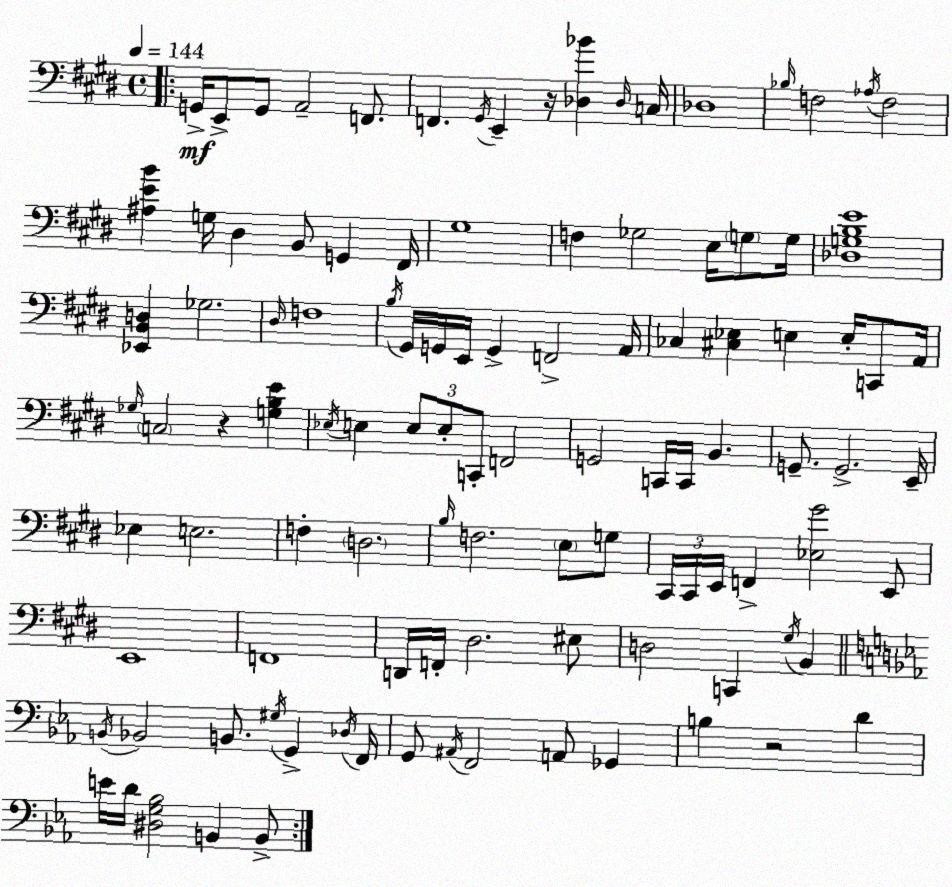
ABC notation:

X:1
T:
M:C
L:1/8
Q:1/4=144
K:E clef=bass
|: !mf!!accent!=G,,/2 !accent!E,, =G,, !tenuto!A,,4 =F,,3/2 | =F,,3 {/G,,/2} !tenuto!E,,2 z/2 [_D,_B]2 {_D,/2} =C,/2 | _D,8 | {_B,/2} =F,4 {/_A,/2} =F,4 |
[^A,EB]2 =G,/2 D,2 B,, =G,,2 F,,/2 | G,8 | =F,2 _G,4 E,/2 =G, =G,/2 | [_D,=G,B,E]8 |
[_E,,B,,=D,]2 _G,6 | {D,/2} =F,8 | {/B,/2} G,,/2 =G,,/2 E,,/2 !accent!=G,,2 !accent!=F,,4 A,,/2 | _C,2 [^C,_E,]2 =E,2 .=E,/2 =C,, A,,/2 |
{_G,/2} =C,4 z2 [=G,B,E]2 | {/_E,/2} =E,2 (3=E, .=E, .=C,, =F,,4 | =G,,4 =C,,/2 =C,,/2 B,,3 | !tenuto!=G,,3/2 !accent!=G,,6 !tenuto!E,,/2 |
_E,2 =E,6 | .=F,2 =D,6 | {B,/2} =F,6 E, =G, | (3C,,/2 C,,/2 E,,/2 !accent!=F,,2 [_E,G]4 =E,, |
E,,8 | =F,,8 | =D,,/2 .=F,,/2 ^D,6 ^E, | =D,4 =C,,2 {/G,/2} B,,2 ||
K:Cm clef=bass
{/=B,,/2} _B,,4 =B,,3/2 {/^G,/2} !accent!=G,,2 {/_D,/2} F,,/2 | G,, {/^A,,/2} F,,4 =A,, _G,,2 | =B,2 z4 D2 | =E/2 D/2 [^D,G,B,]4 =B,,2 !accent!=B,, :|